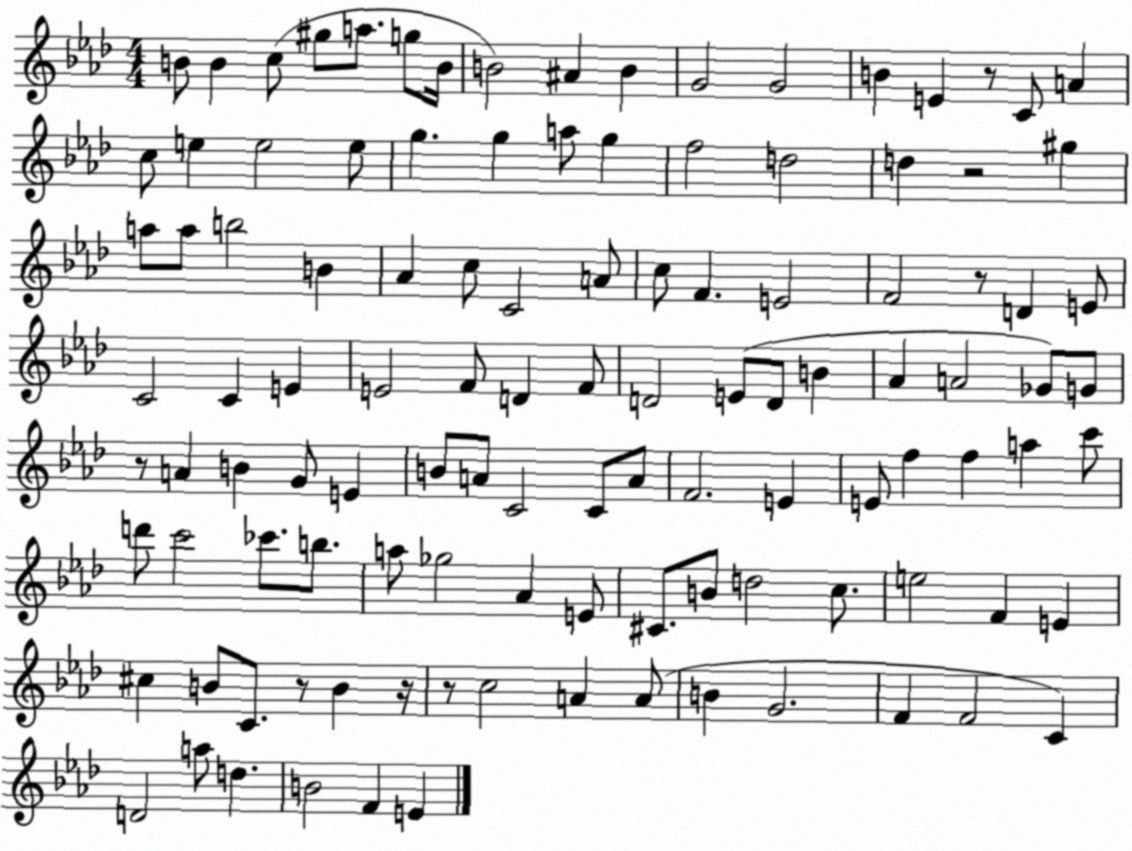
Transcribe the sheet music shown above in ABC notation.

X:1
T:
M:4/4
L:1/8
K:Ab
=B =B2 (c ^g =a3/2 =g =B/2 | =B4) ^A2 =B2 | G4 G4 | =B2 =E2 z C =A2 |
c =e2 =e4 =e | g3 g2 =a g2 | f4 =d4 | =d2 z4 ^g2 |
=a =a =b4 =B2 | A2 c C4 =A | c F3 =E4 | F4 z =D2 =E |
C4 C2 =E2 | =E4 F =D2 F | =D4 (=E =D =B2 | A2 =A4 _G) =G |
z =A2 =B2 G =E2 | =B =A C4 C =A | F6 =E2 | =E f2 f2 =a2 c' |
=d' c'4 _c'3/2 =b3/2 | =a _g4 _A2 =E | ^C3/2 =B =d4 =c3/2 | =e4 F2 =E2 |
^c2 =B =C3/2 z =B2 z/2 | z c4 =A2 (=A | =B2 G6 | F2 F4 C2) |
=D4 =a =d3 | =B4 F2 =E2 |]